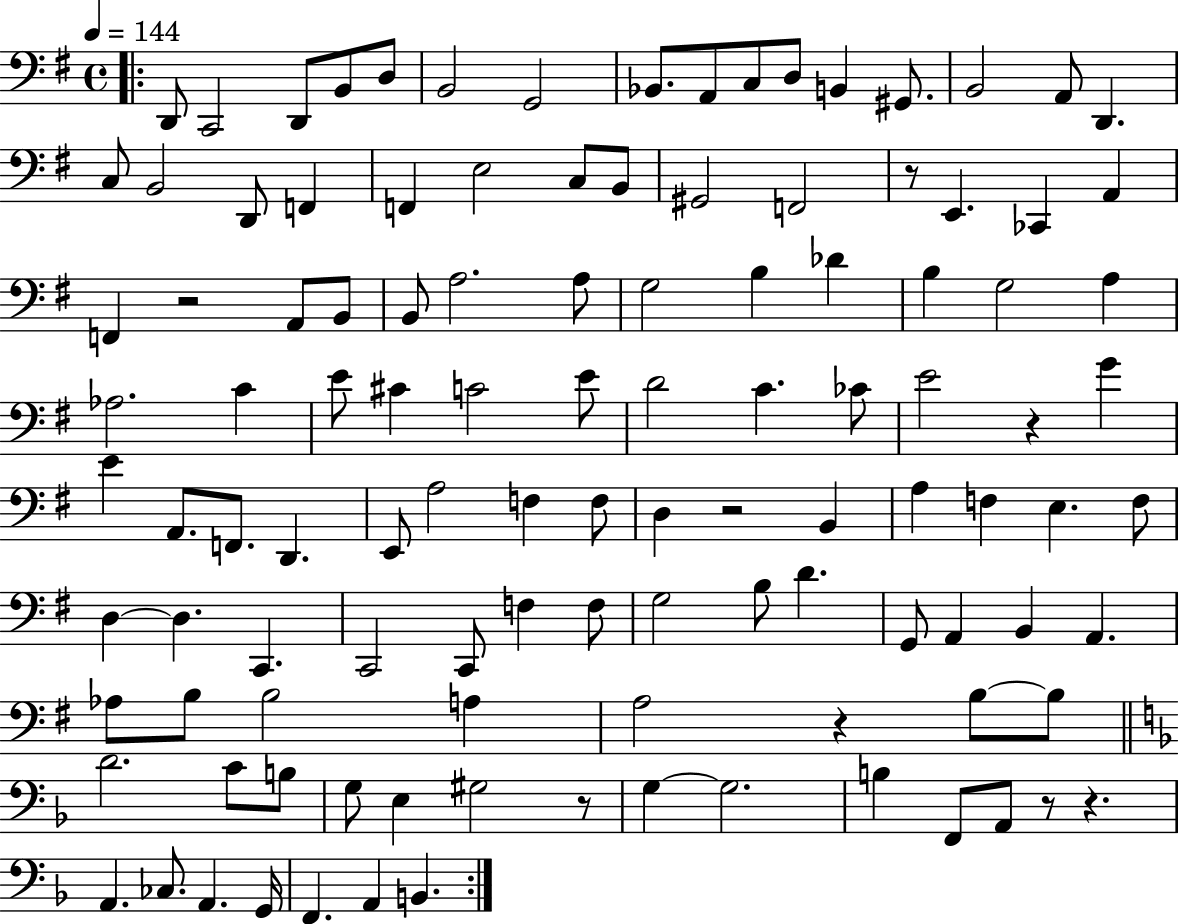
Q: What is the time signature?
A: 4/4